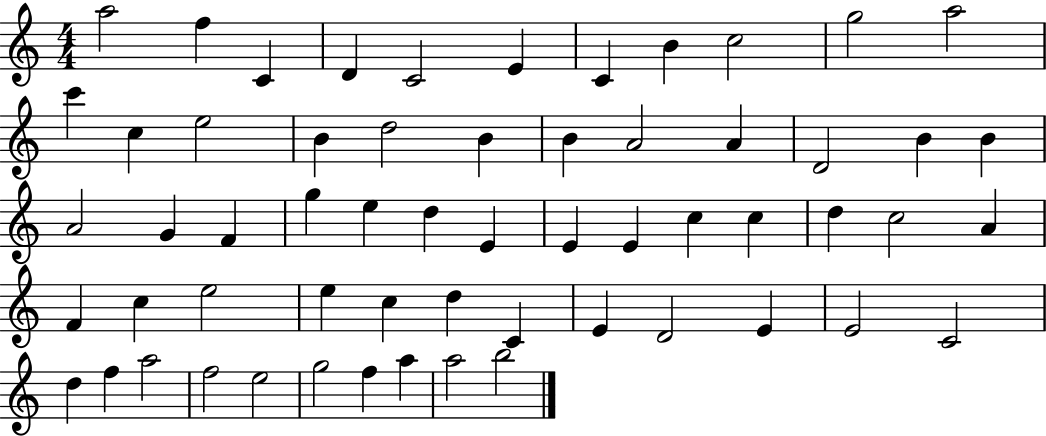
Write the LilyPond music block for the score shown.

{
  \clef treble
  \numericTimeSignature
  \time 4/4
  \key c \major
  a''2 f''4 c'4 | d'4 c'2 e'4 | c'4 b'4 c''2 | g''2 a''2 | \break c'''4 c''4 e''2 | b'4 d''2 b'4 | b'4 a'2 a'4 | d'2 b'4 b'4 | \break a'2 g'4 f'4 | g''4 e''4 d''4 e'4 | e'4 e'4 c''4 c''4 | d''4 c''2 a'4 | \break f'4 c''4 e''2 | e''4 c''4 d''4 c'4 | e'4 d'2 e'4 | e'2 c'2 | \break d''4 f''4 a''2 | f''2 e''2 | g''2 f''4 a''4 | a''2 b''2 | \break \bar "|."
}